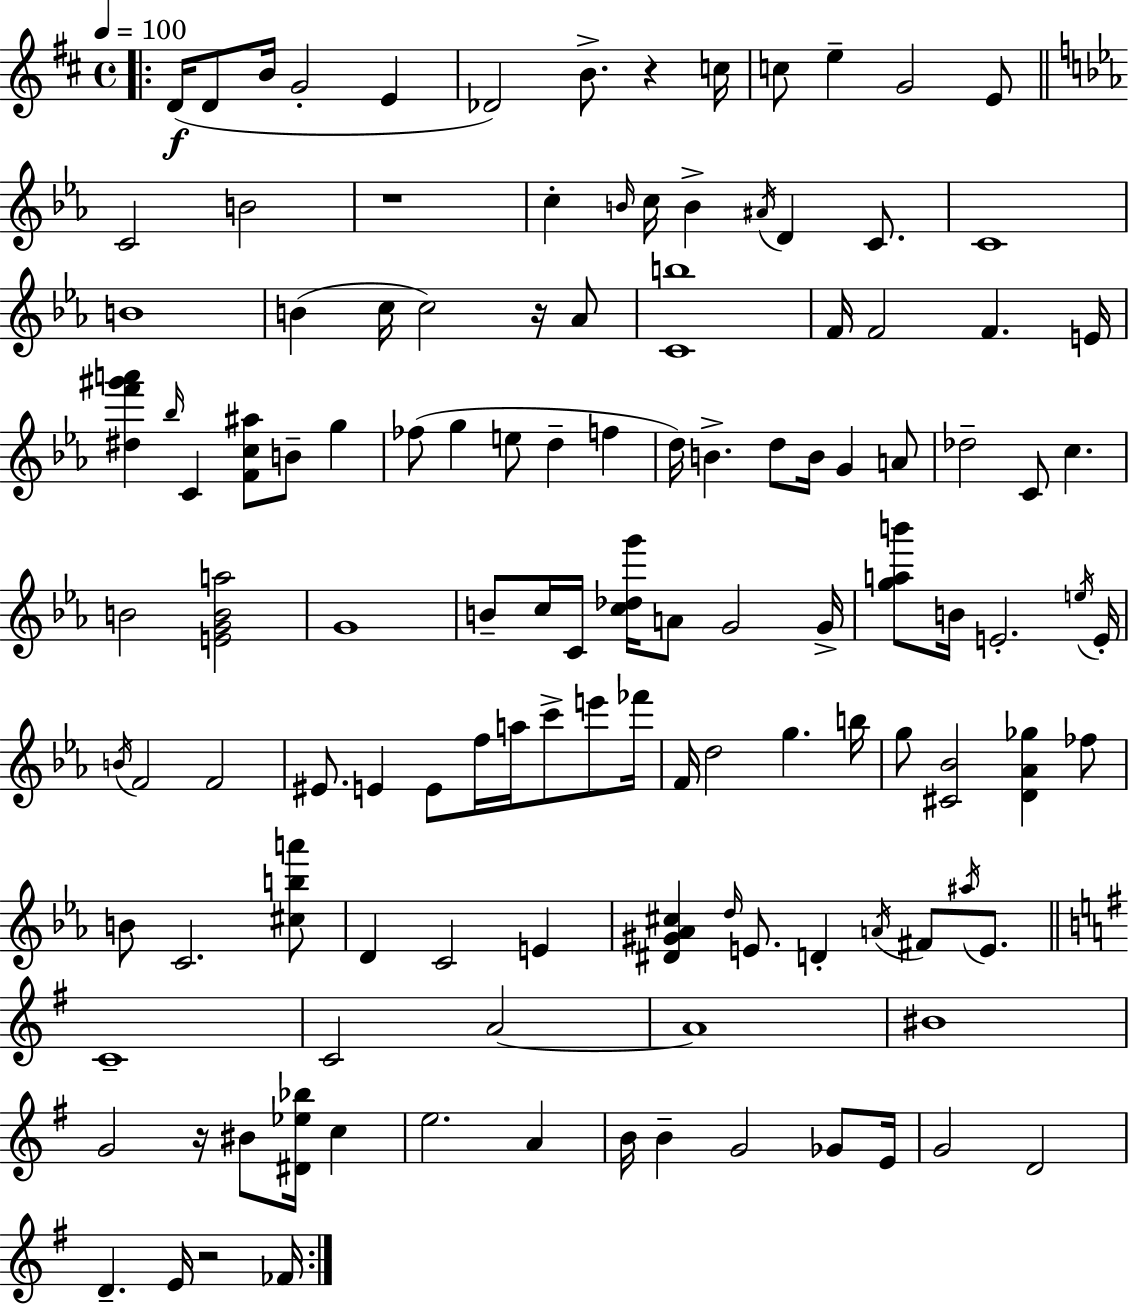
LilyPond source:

{
  \clef treble
  \time 4/4
  \defaultTimeSignature
  \key d \major
  \tempo 4 = 100
  \repeat volta 2 { \bar ".|:" d'16(\f d'8 b'16 g'2-. e'4 | des'2) b'8.-> r4 c''16 | c''8 e''4-- g'2 e'8 | \bar "||" \break \key ees \major c'2 b'2 | r1 | c''4-. \grace { b'16 } c''16 b'4-> \acciaccatura { ais'16 } d'4 c'8. | c'1 | \break b'1 | b'4( c''16 c''2) r16 aes'8 | <c' b''>1 | f'16 f'2 f'4. e'16 | \break <dis'' f''' gis''' a'''>4 \grace { bes''16 } c'4 <f' c'' ais''>8 b'8-- g''4 | fes''8( g''4 e''8 d''4-- f''4 | d''16) b'4.-> d''8 b'16 g'4 a'8 | des''2-- c'8 c''4. | \break b'2 <e' g' b' a''>2 | g'1 | b'8-- c''16 c'16 <c'' des'' g'''>16 a'8 g'2 g'16-> | <g'' a'' b'''>8 b'16 e'2.-. \acciaccatura { e''16 } e'16-. | \break \acciaccatura { b'16 } f'2 f'2 | eis'8. e'4 e'8 f''16 a''16 c'''8-> e'''8 fes'''16 | f'16 d''2 g''4. b''16 | g''8 <cis' bes'>2 <d' aes' ges''>4 fes''8 | \break b'8 c'2. <cis'' b'' a'''>8 | d'4 c'2 e'4 | <dis' gis' aes' cis''>4 \grace { d''16 } e'8. d'4-. \acciaccatura { a'16 } fis'8 \acciaccatura { ais''16 } e'8. | \bar "||" \break \key g \major c'1-- | c'2 a'2~ | a'1 | bis'1 | \break g'2 r16 bis'8 <dis' ees'' bes''>16 c''4 | e''2. a'4 | b'16 b'4-- g'2 ges'8 e'16 | g'2 d'2 | \break d'4.-- e'16 r2 fes'16 | }
}